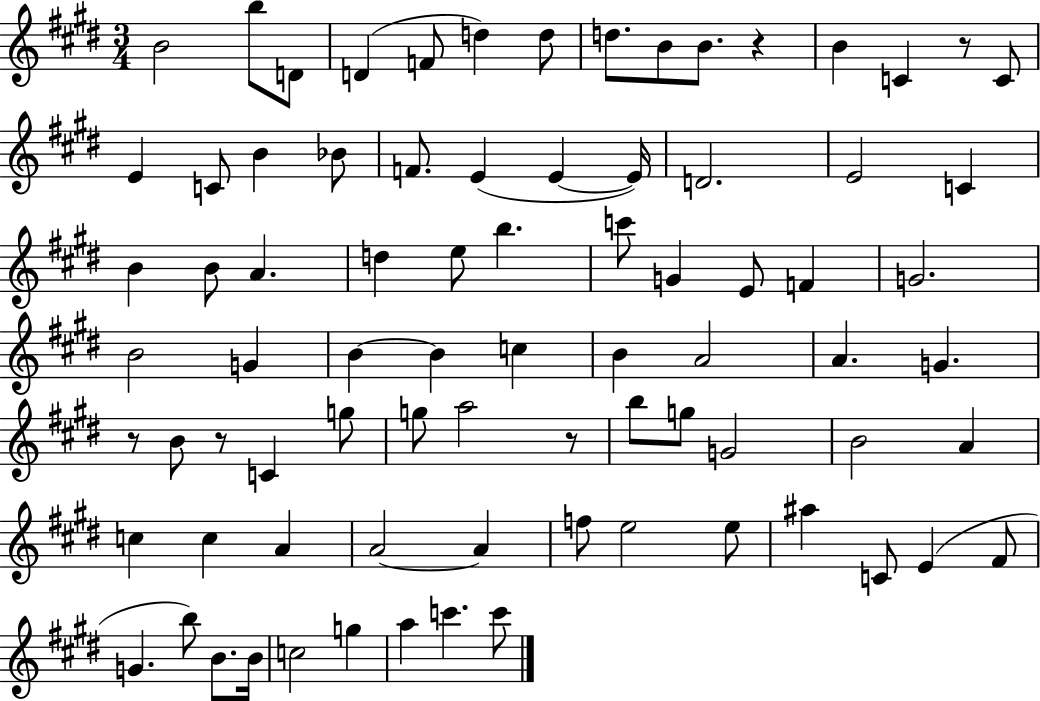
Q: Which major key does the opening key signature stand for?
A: E major